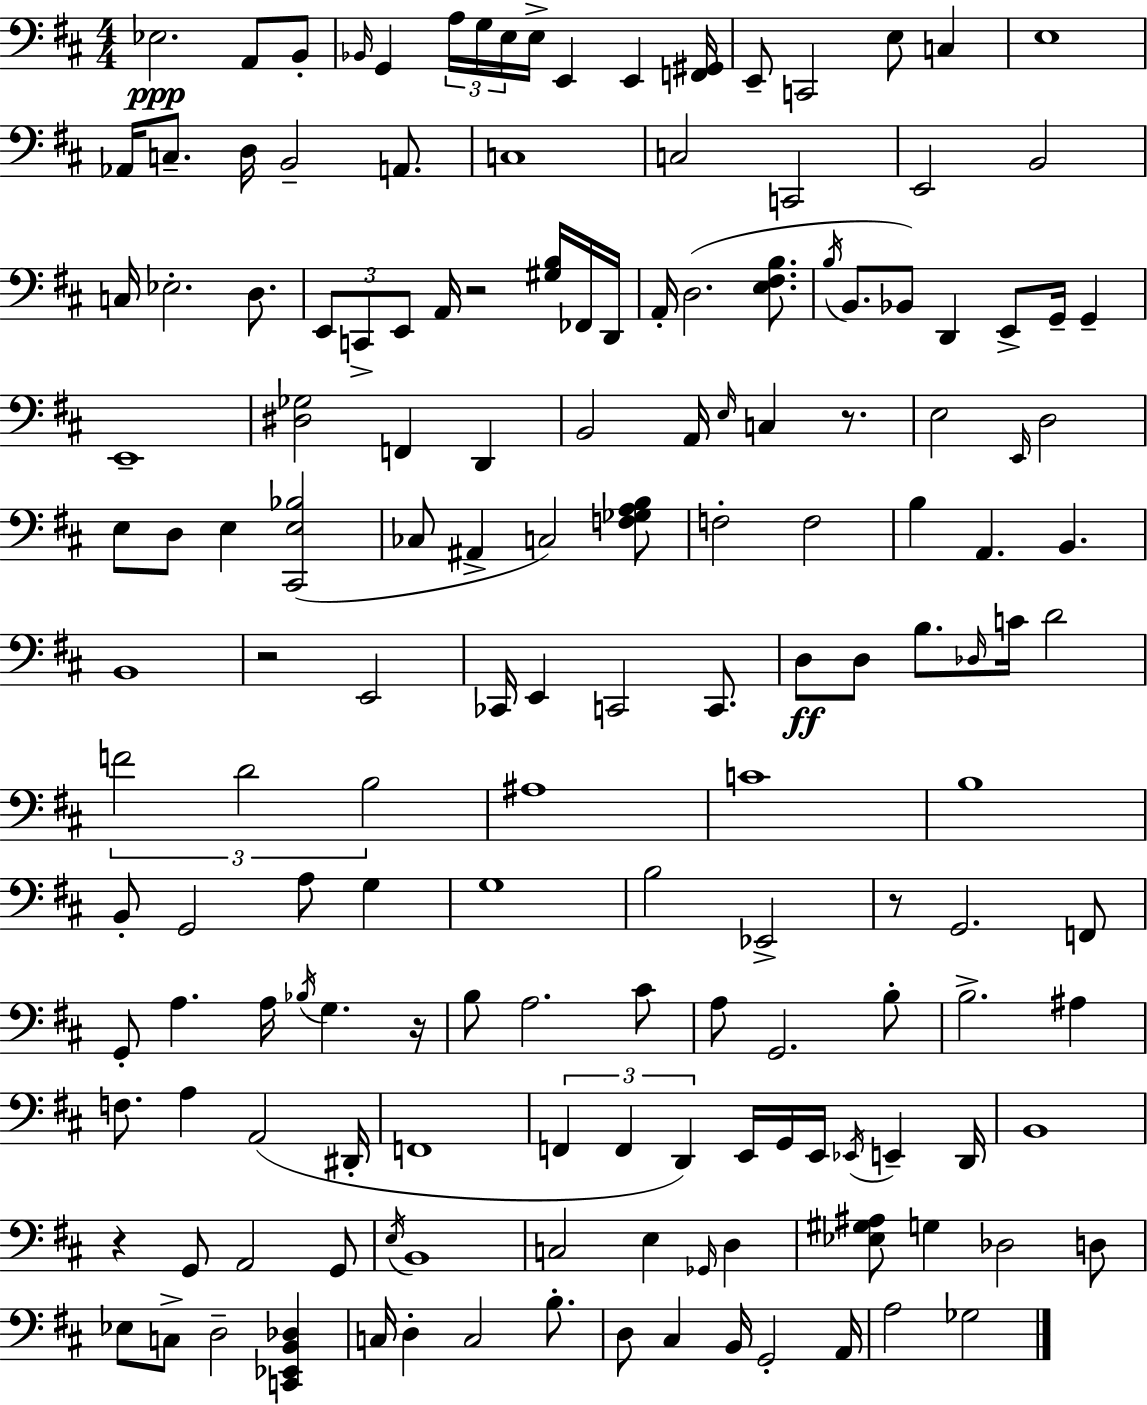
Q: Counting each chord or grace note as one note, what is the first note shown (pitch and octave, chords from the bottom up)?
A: Eb3